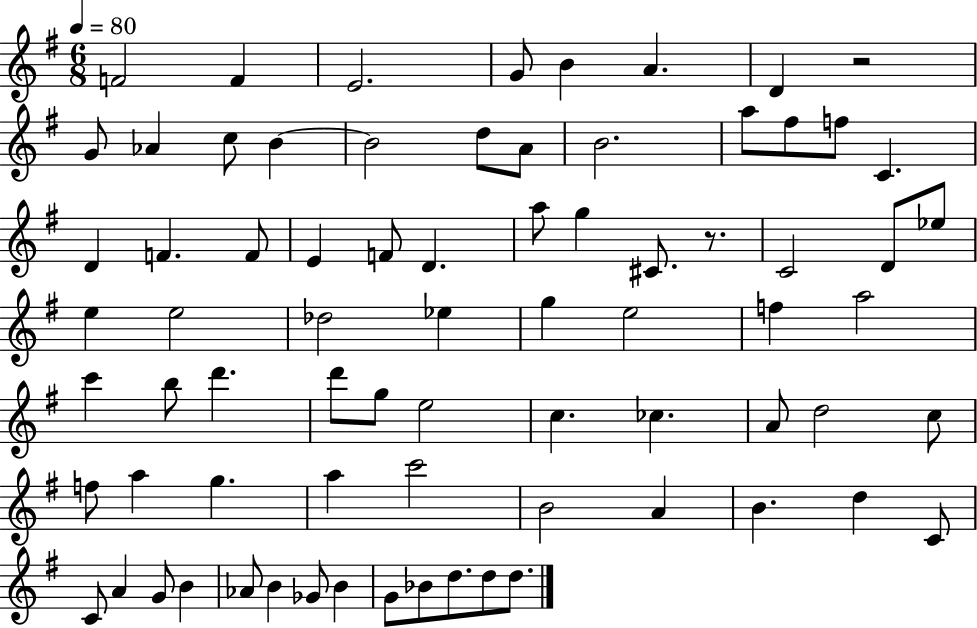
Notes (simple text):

F4/h F4/q E4/h. G4/e B4/q A4/q. D4/q R/h G4/e Ab4/q C5/e B4/q B4/h D5/e A4/e B4/h. A5/e F#5/e F5/e C4/q. D4/q F4/q. F4/e E4/q F4/e D4/q. A5/e G5/q C#4/e. R/e. C4/h D4/e Eb5/e E5/q E5/h Db5/h Eb5/q G5/q E5/h F5/q A5/h C6/q B5/e D6/q. D6/e G5/e E5/h C5/q. Cb5/q. A4/e D5/h C5/e F5/e A5/q G5/q. A5/q C6/h B4/h A4/q B4/q. D5/q C4/e C4/e A4/q G4/e B4/q Ab4/e B4/q Gb4/e B4/q G4/e Bb4/e D5/e. D5/e D5/e.